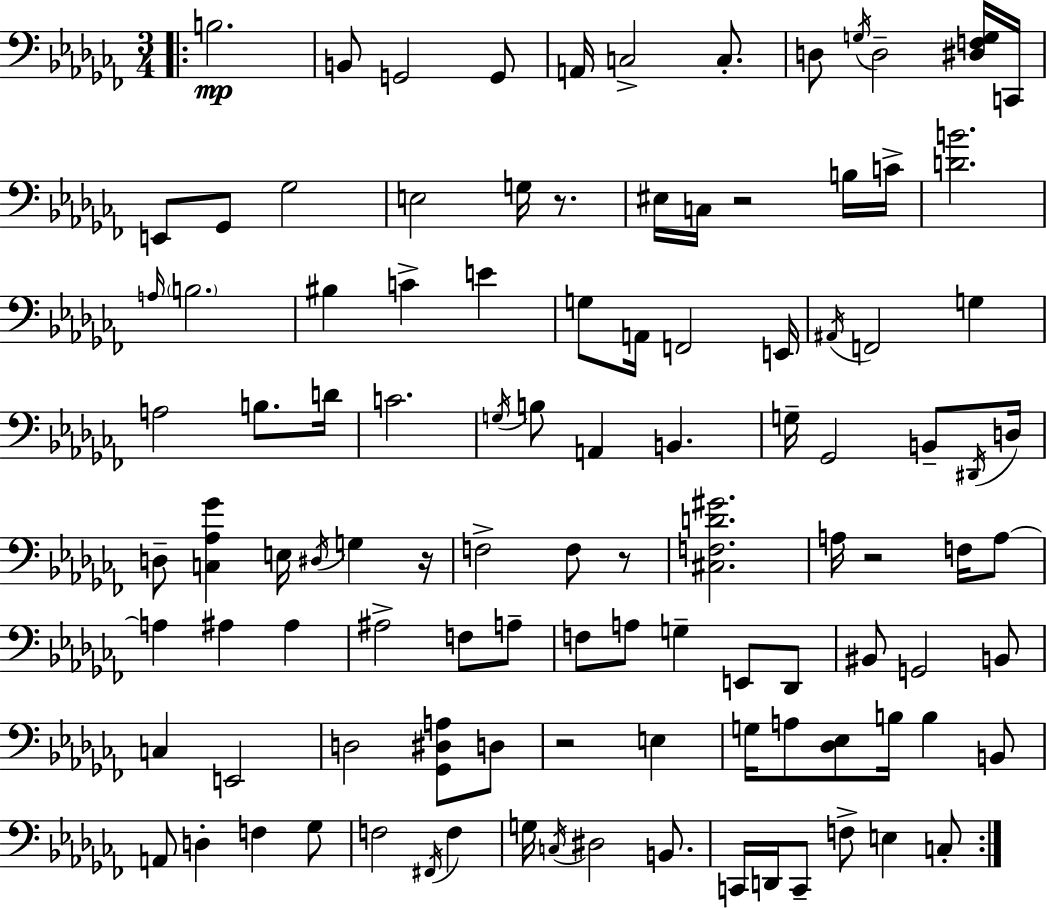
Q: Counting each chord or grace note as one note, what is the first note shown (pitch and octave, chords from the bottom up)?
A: B3